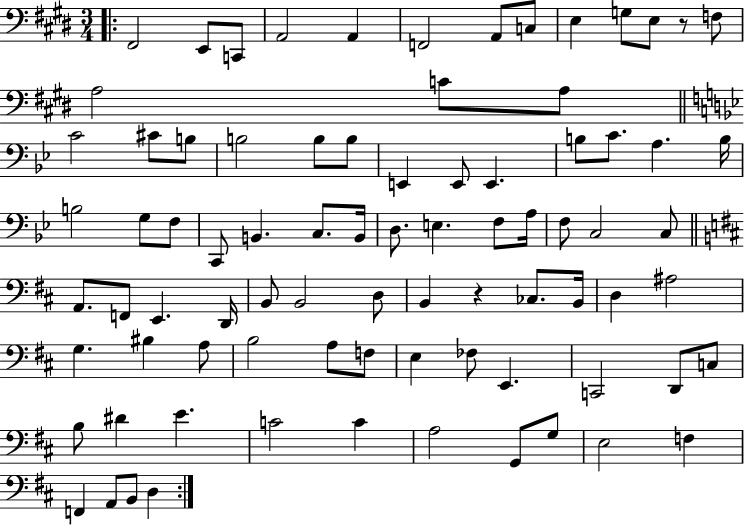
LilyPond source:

{
  \clef bass
  \numericTimeSignature
  \time 3/4
  \key e \major
  \repeat volta 2 { \bar ".|:" fis,2 e,8 c,8 | a,2 a,4 | f,2 a,8 c8 | e4 g8 e8 r8 f8 | \break a2 c'8 a8 | \bar "||" \break \key bes \major c'2 cis'8 b8 | b2 b8 b8 | e,4 e,8 e,4. | b8 c'8. a4. b16 | \break b2 g8 f8 | c,8 b,4. c8. b,16 | d8. e4. f8 a16 | f8 c2 c8 | \break \bar "||" \break \key d \major a,8. f,8 e,4. d,16 | b,8 b,2 d8 | b,4 r4 ces8. b,16 | d4 ais2 | \break g4. bis4 a8 | b2 a8 f8 | e4 fes8 e,4. | c,2 d,8 c8 | \break b8 dis'4 e'4. | c'2 c'4 | a2 g,8 g8 | e2 f4 | \break f,4 a,8 b,8 d4 | }
}